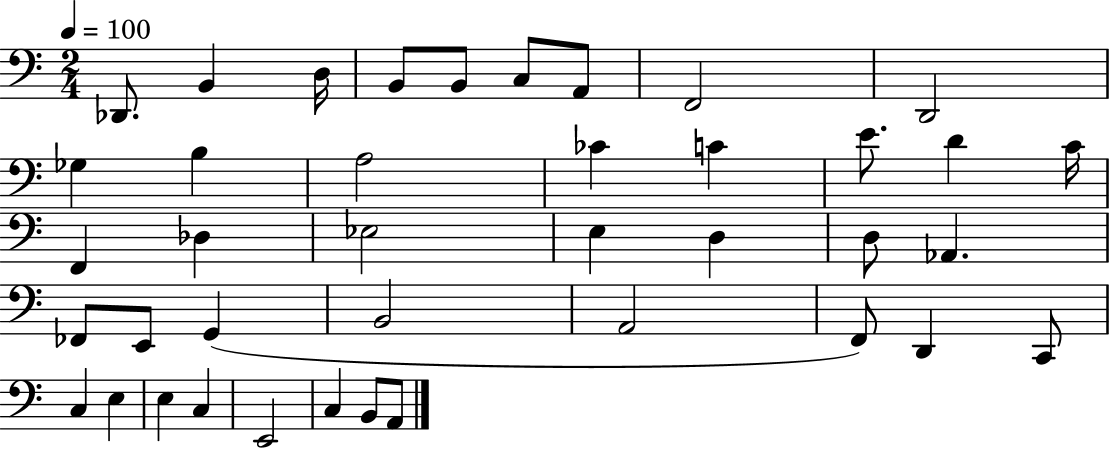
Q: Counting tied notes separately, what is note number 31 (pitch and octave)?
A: D2